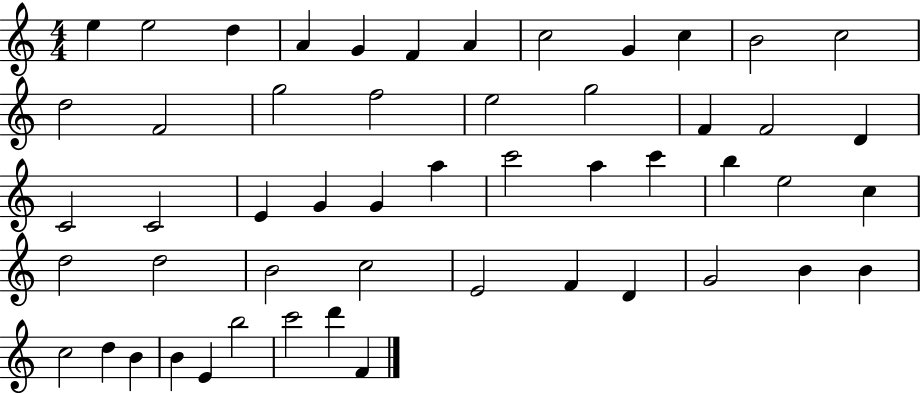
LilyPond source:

{
  \clef treble
  \numericTimeSignature
  \time 4/4
  \key c \major
  e''4 e''2 d''4 | a'4 g'4 f'4 a'4 | c''2 g'4 c''4 | b'2 c''2 | \break d''2 f'2 | g''2 f''2 | e''2 g''2 | f'4 f'2 d'4 | \break c'2 c'2 | e'4 g'4 g'4 a''4 | c'''2 a''4 c'''4 | b''4 e''2 c''4 | \break d''2 d''2 | b'2 c''2 | e'2 f'4 d'4 | g'2 b'4 b'4 | \break c''2 d''4 b'4 | b'4 e'4 b''2 | c'''2 d'''4 f'4 | \bar "|."
}